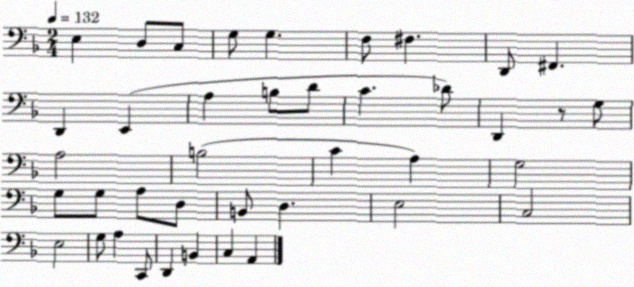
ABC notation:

X:1
T:
M:2/4
L:1/8
Q:1/4=132
K:F clef=bass
E,2 D, C, | G, G,3 | F, ^F,3 | D,, ^F,,3 |
D,,2 (E,,2 | A,2 =B, D | C3 _D) | D,,2 z G, |
A,4 | (=B,4 | C2 A,2) | G,4 |
G, G, A, D, | =B,, D,3 | E,4 | C,4 |
E,4 | G, A,2 C,, | D,,2 =B,,2 | C,2 A,,2 |]